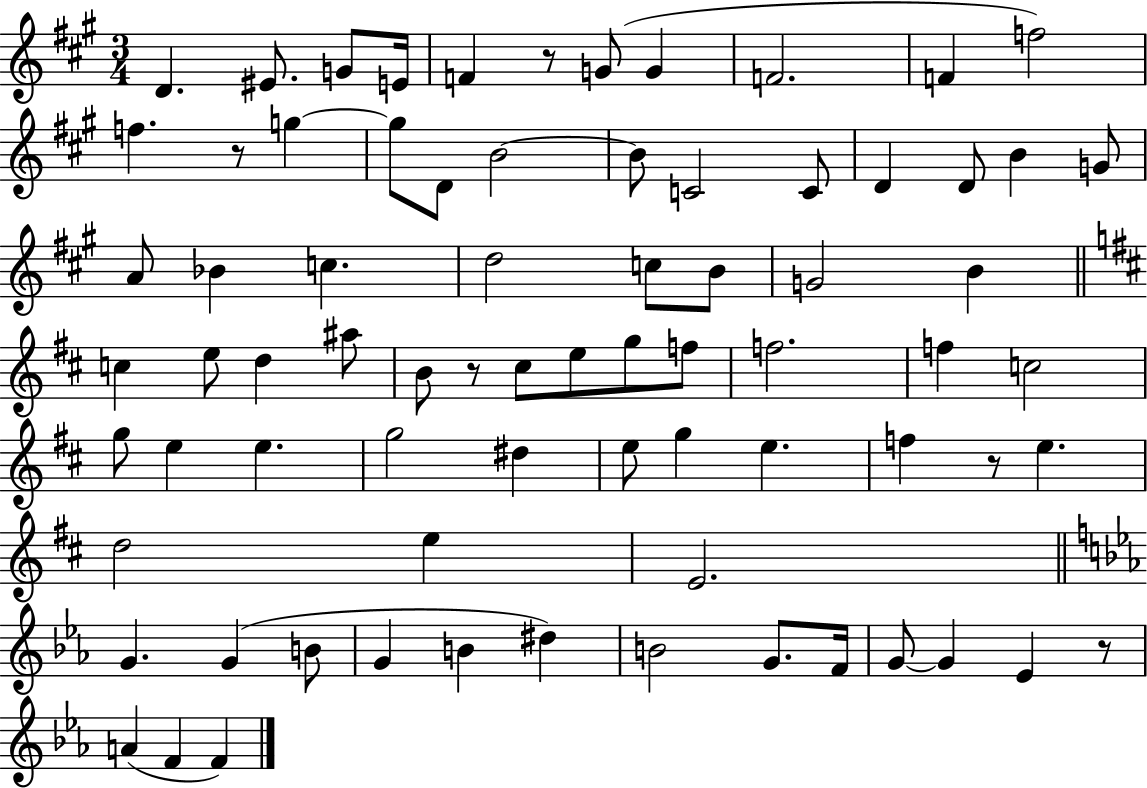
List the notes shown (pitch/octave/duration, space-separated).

D4/q. E#4/e. G4/e E4/s F4/q R/e G4/e G4/q F4/h. F4/q F5/h F5/q. R/e G5/q G5/e D4/e B4/h B4/e C4/h C4/e D4/q D4/e B4/q G4/e A4/e Bb4/q C5/q. D5/h C5/e B4/e G4/h B4/q C5/q E5/e D5/q A#5/e B4/e R/e C#5/e E5/e G5/e F5/e F5/h. F5/q C5/h G5/e E5/q E5/q. G5/h D#5/q E5/e G5/q E5/q. F5/q R/e E5/q. D5/h E5/q E4/h. G4/q. G4/q B4/e G4/q B4/q D#5/q B4/h G4/e. F4/s G4/e G4/q Eb4/q R/e A4/q F4/q F4/q